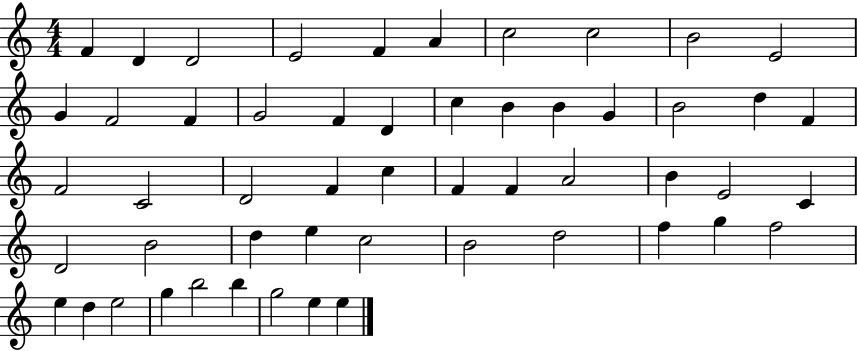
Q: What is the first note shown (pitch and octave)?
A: F4